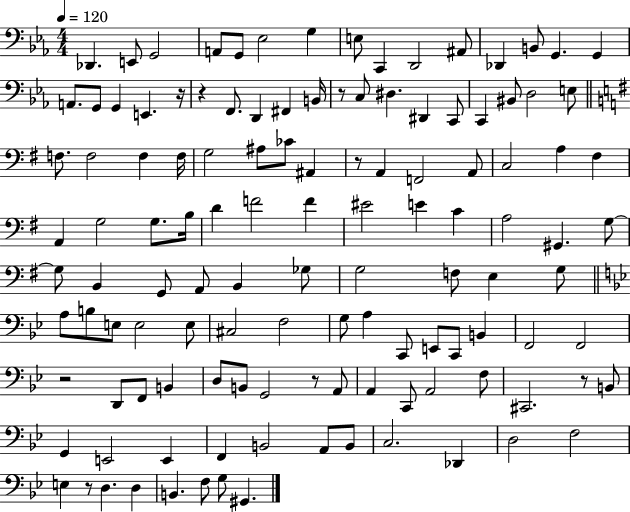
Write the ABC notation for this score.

X:1
T:
M:4/4
L:1/8
Q:1/4=120
K:Eb clef=bass
_D,,3 =E,, G,,4 | =A,, G,, E,4 G,2 | =E, C,,2 D,,4 ^A,, | _D,,2 =B,, G,,3 G,,2 |
=A,,3/2 G,, G,,2 =E,,3 z/2 | z2 F,,3/2 D,,2 ^F,,2 =B,,/2 | z C, ^D,3 ^D,,2 C,, | C,,2 ^B,, D,4 =E, ||
K:Em clef=bass
=F,3/2 =F,4 =F,2 =F,/2 | G,4 ^A, _C ^A,,2 | z A,,2 =F,,4 A,, | C,4 A,2 F,2 |
A,,2 G,4 G,3/2 B,/2 | D2 =F4 =F2 | ^E4 =E2 C2 | A,4 ^G,,3 =G,- |
G, B,,2 G,, A,, B,,2 _G, | G,4 =F, E,2 G, ||
K:Bb clef=bass
A, =B, =E, =E,4 =E, | ^C,4 F,4 | G, A,2 C,, =E,, C,, =B,,2 | F,,4 F,,4 |
z4 D,, F,, =B,,2 | D, =B,, G,,4 z A,, | A,,2 C,, A,,4 F, | ^C,,6 z =B,, |
G,,2 =E,,4 =E,,2 | F,,2 =B,,4 A,, =B,, | C,6 _D,,2 | D,4 F,4 |
=E,2 z D,3 D,2 | =B,,3 F, G, ^G,,3 |]